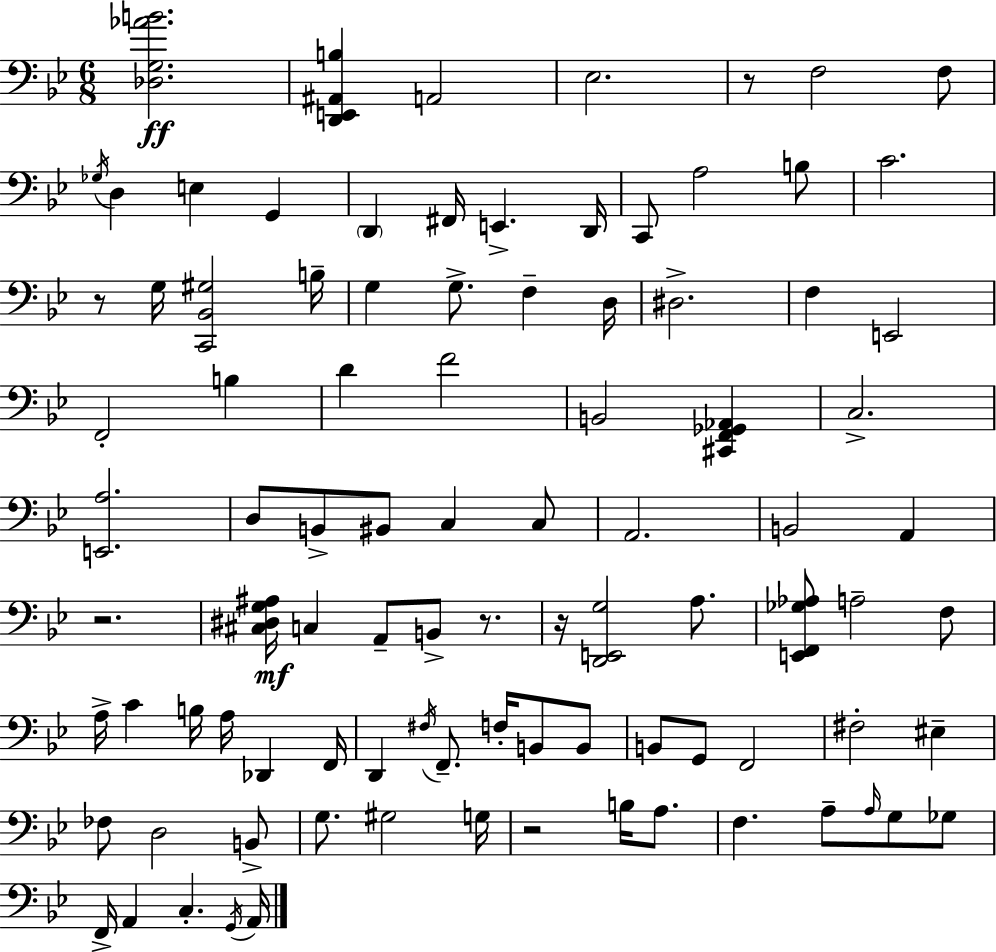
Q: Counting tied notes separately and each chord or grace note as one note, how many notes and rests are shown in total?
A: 94